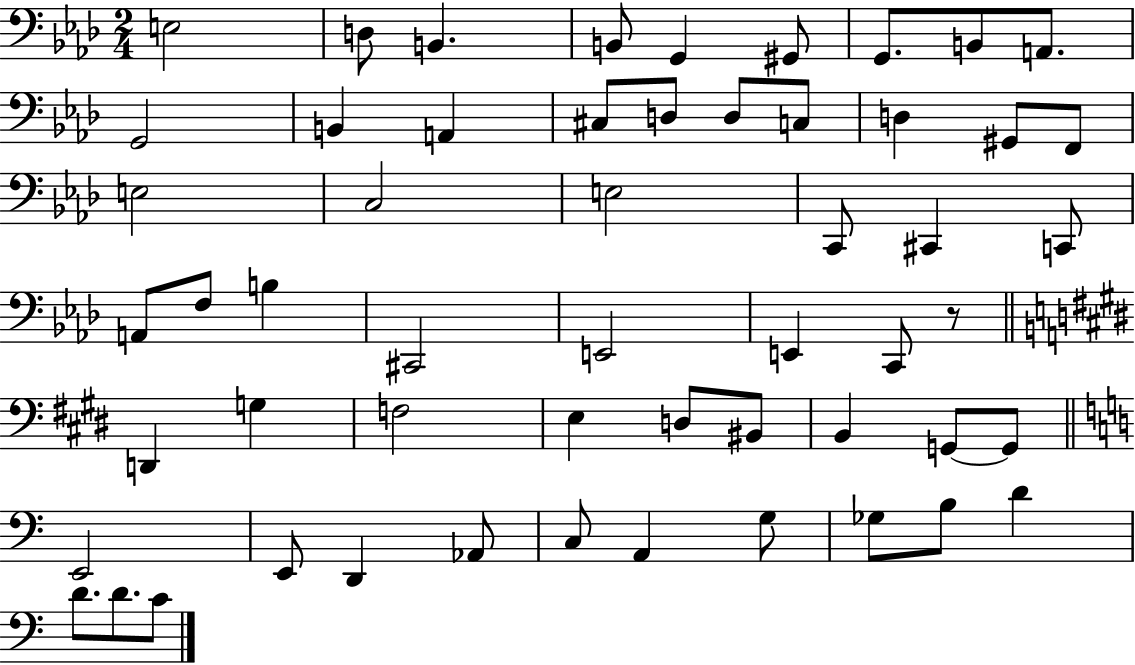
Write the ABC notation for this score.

X:1
T:
M:2/4
L:1/8
K:Ab clef=bass
=E,4 | =D, =B,,3 | =B,, G,,2 ^G,, | G,,3/2 =B,, =A,,3/2 |
G,,4 | =B,,2 =A,,2 | ^C, =D, =D, =C, | =D,2 ^G,, F,, |
=E,4 | C,4 | =E,4 | C,, ^C,,2 =C,, |
=A,, F, =B,2 | ^C,,4 | =E,,4 | =E,,2 C,, z ||
K:E clef=bass
=D,,2 =G,2 | =F,4 | E,2 =D, ^B,, | B,,2 =G,,- =G,, ||
K:C clef=bass
E,,4 | E,, D,,2 _A,, | C, A,,2 G, | _G, B, D2 |
D3/2 D3/2 C |]